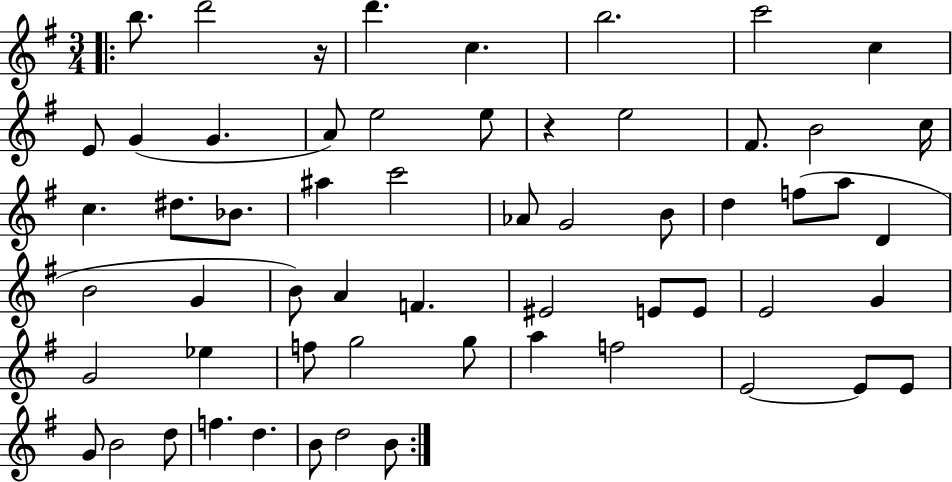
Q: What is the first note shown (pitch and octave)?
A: B5